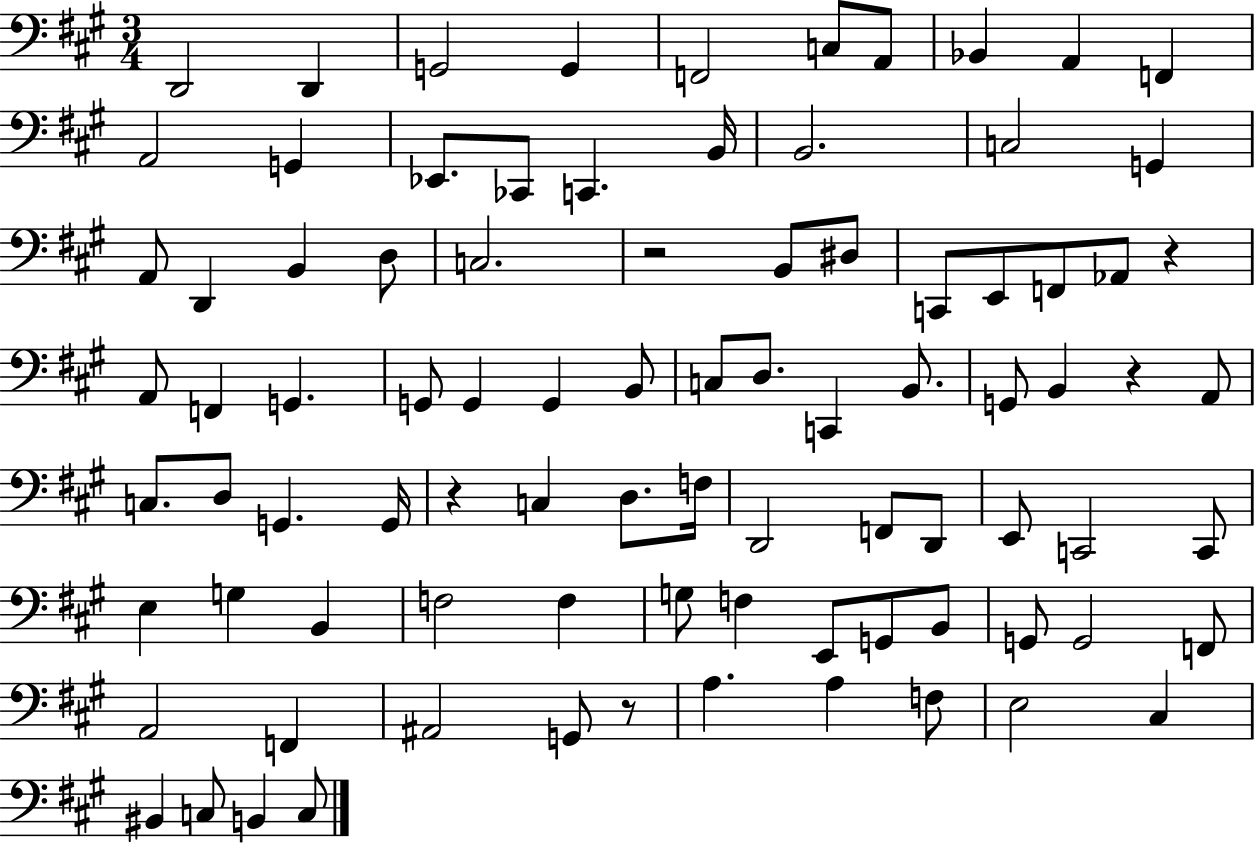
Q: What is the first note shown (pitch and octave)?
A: D2